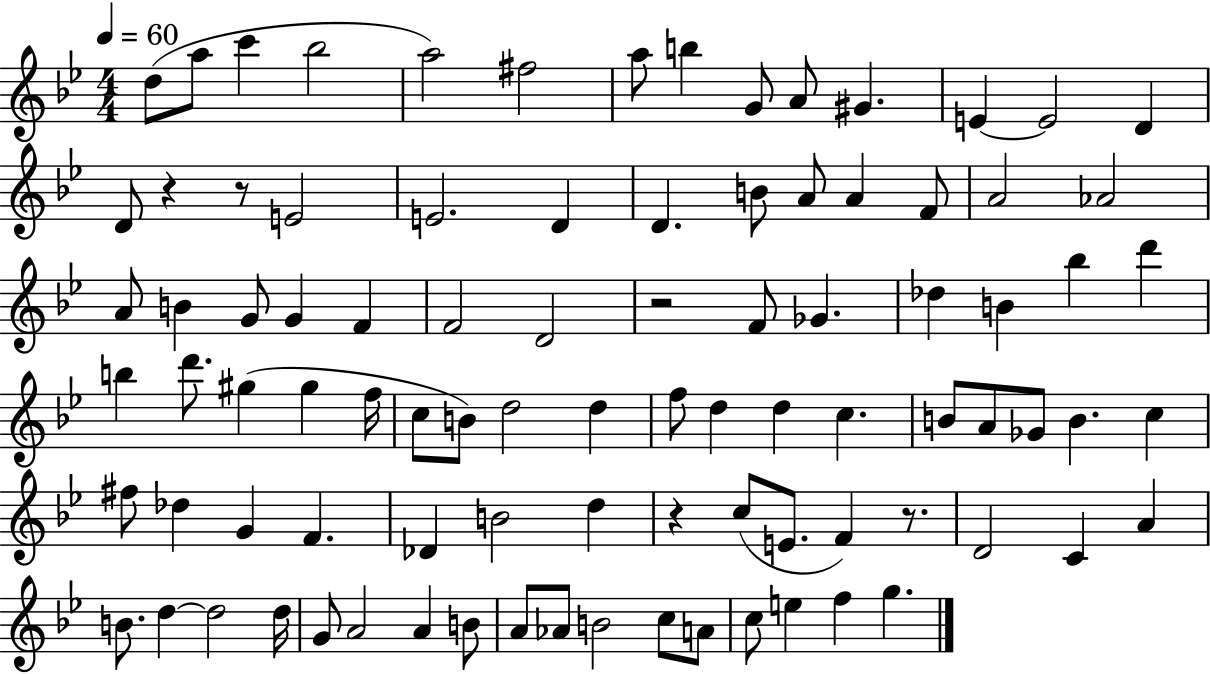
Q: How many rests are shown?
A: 5